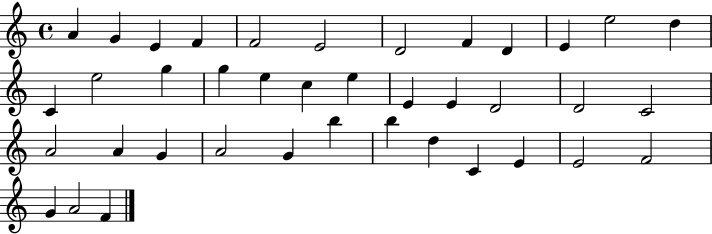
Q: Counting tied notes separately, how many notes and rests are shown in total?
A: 39